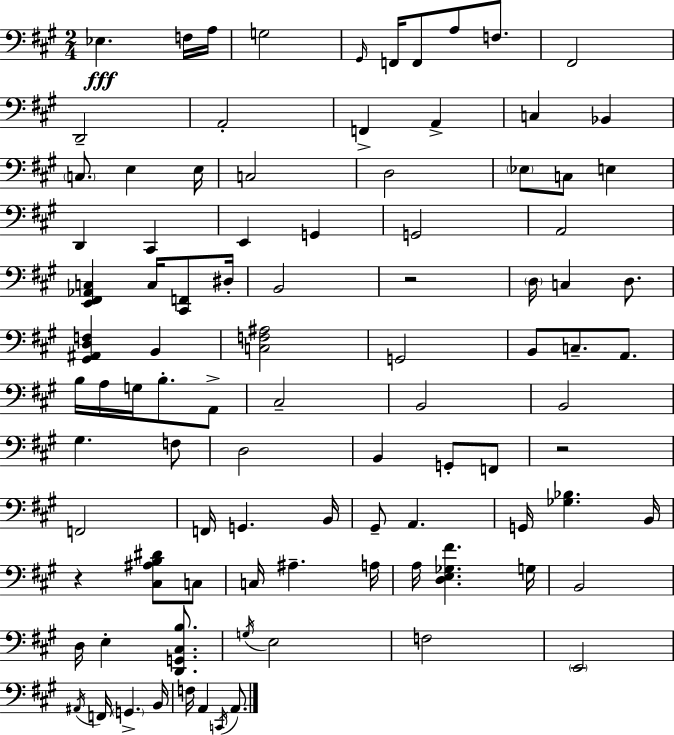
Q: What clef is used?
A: bass